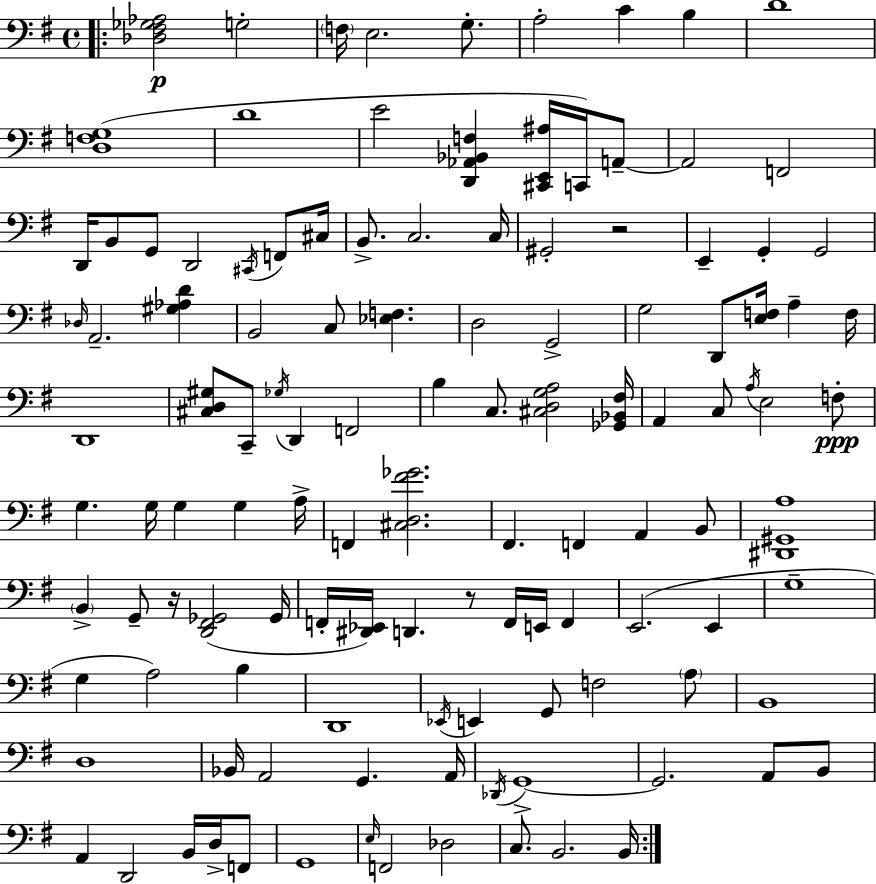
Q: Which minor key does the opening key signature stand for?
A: E minor